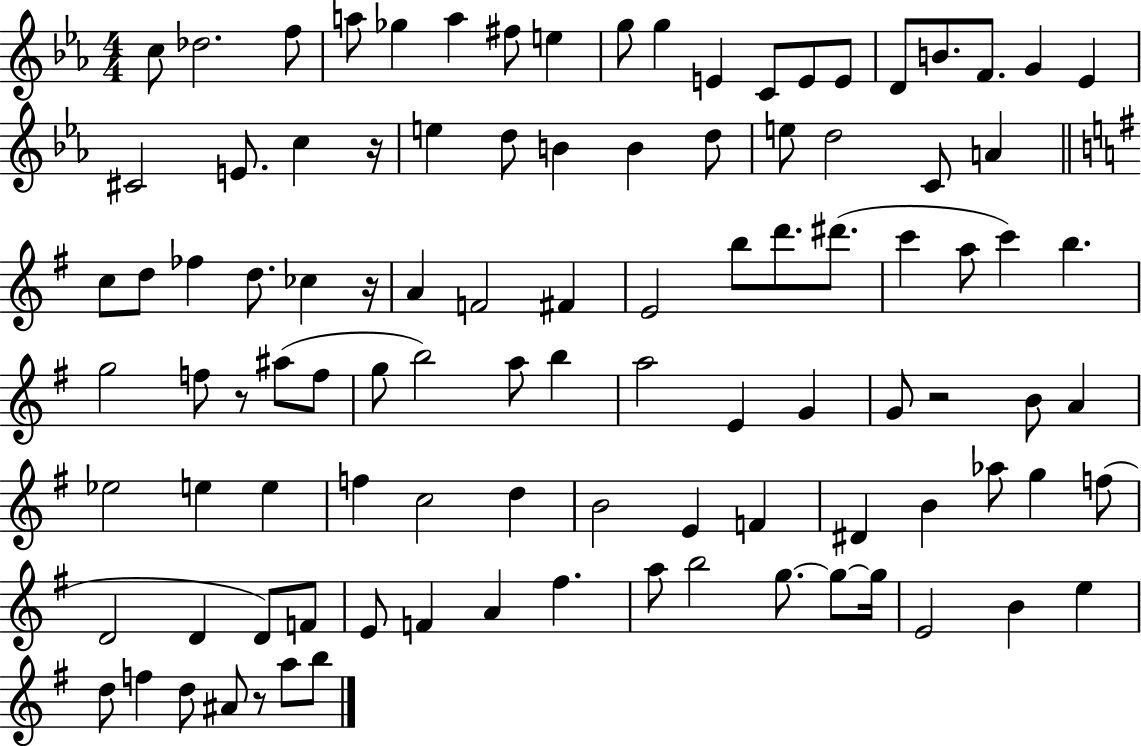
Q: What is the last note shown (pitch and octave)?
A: B5